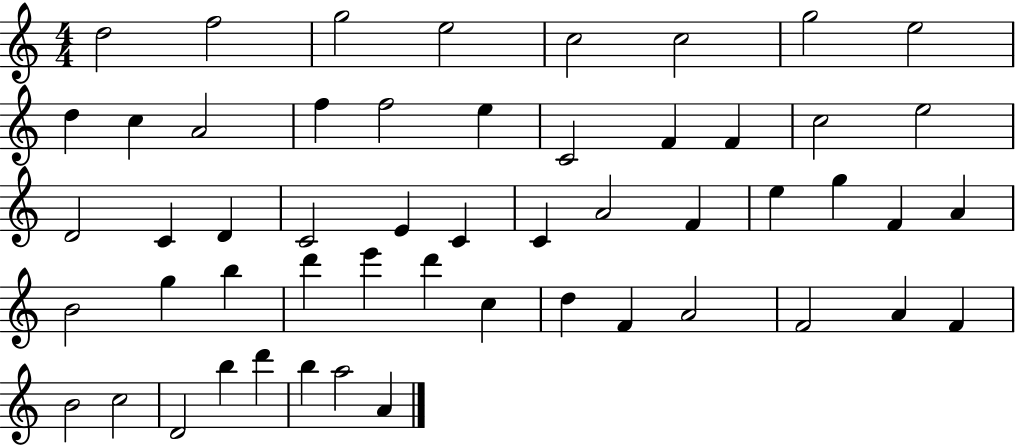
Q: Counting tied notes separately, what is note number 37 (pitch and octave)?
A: E6